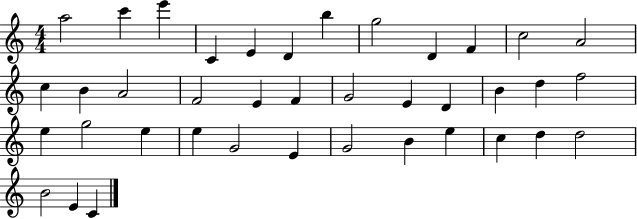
{
  \clef treble
  \numericTimeSignature
  \time 4/4
  \key c \major
  a''2 c'''4 e'''4 | c'4 e'4 d'4 b''4 | g''2 d'4 f'4 | c''2 a'2 | \break c''4 b'4 a'2 | f'2 e'4 f'4 | g'2 e'4 d'4 | b'4 d''4 f''2 | \break e''4 g''2 e''4 | e''4 g'2 e'4 | g'2 b'4 e''4 | c''4 d''4 d''2 | \break b'2 e'4 c'4 | \bar "|."
}